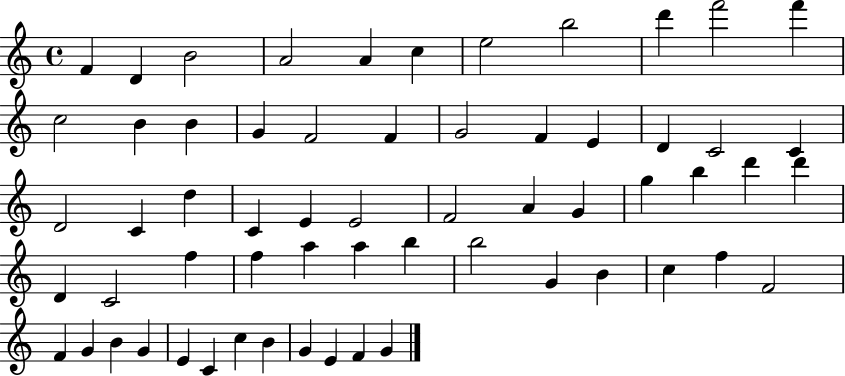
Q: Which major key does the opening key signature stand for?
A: C major